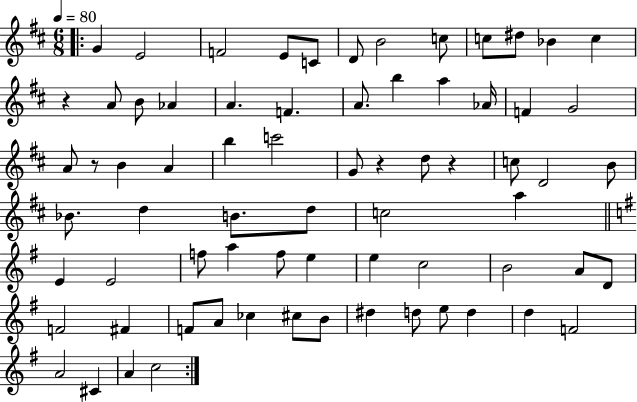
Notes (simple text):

G4/q E4/h F4/h E4/e C4/e D4/e B4/h C5/e C5/e D#5/e Bb4/q C5/q R/q A4/e B4/e Ab4/q A4/q. F4/q. A4/e. B5/q A5/q Ab4/s F4/q G4/h A4/e R/e B4/q A4/q B5/q C6/h G4/e R/q D5/e R/q C5/e D4/h B4/e Bb4/e. D5/q B4/e. D5/e C5/h A5/q E4/q E4/h F5/e A5/q F5/e E5/q E5/q C5/h B4/h A4/e D4/e F4/h F#4/q F4/e A4/e Cb5/q C#5/e B4/e D#5/q D5/e E5/e D5/q D5/q F4/h A4/h C#4/q A4/q C5/h